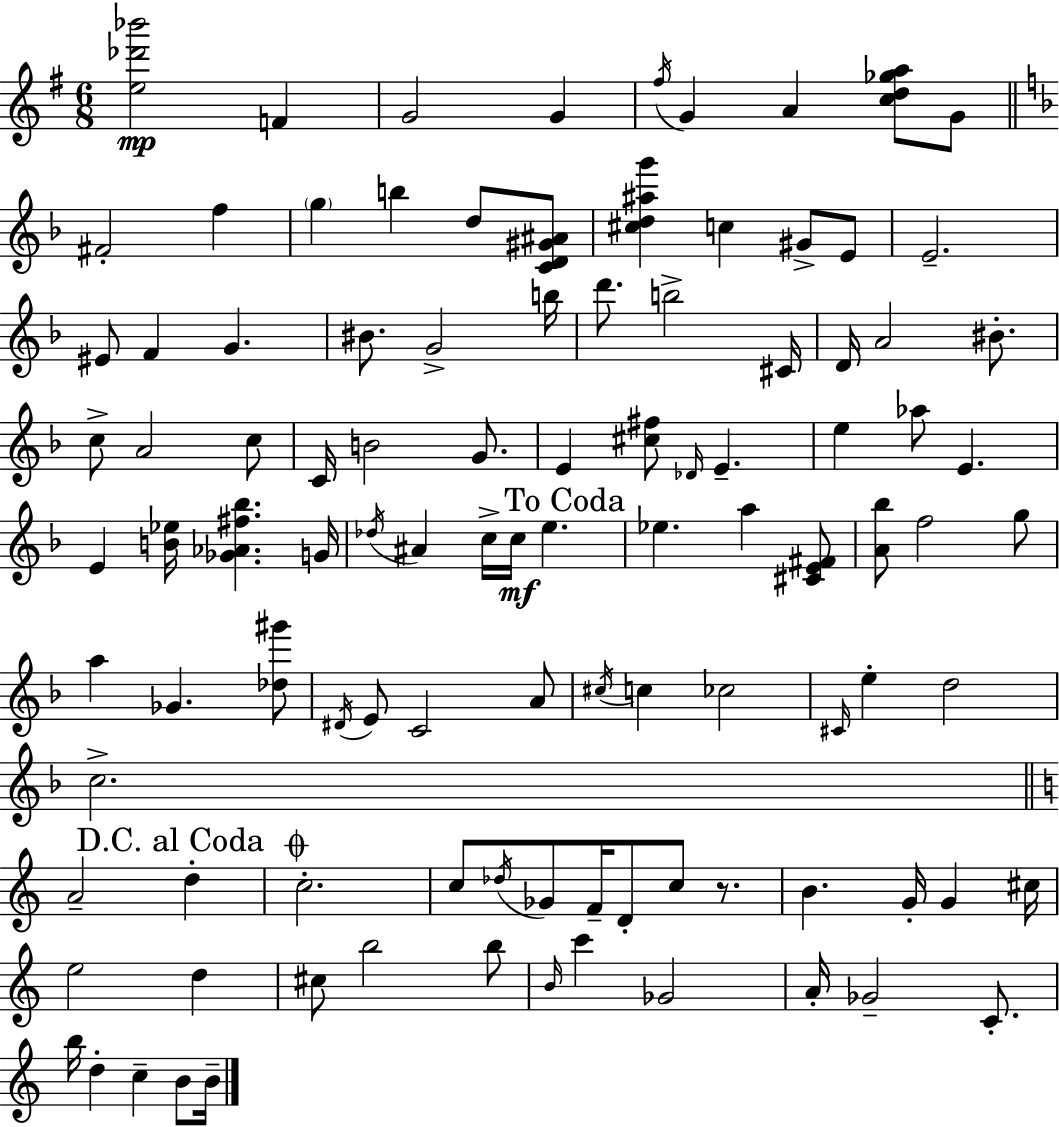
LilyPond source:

{
  \clef treble
  \numericTimeSignature
  \time 6/8
  \key g \major
  <e'' des''' bes'''>2\mp f'4 | g'2 g'4 | \acciaccatura { fis''16 } g'4 a'4 <c'' d'' ges'' a''>8 g'8 | \bar "||" \break \key f \major fis'2-. f''4 | \parenthesize g''4 b''4 d''8 <c' d' gis' ais'>8 | <cis'' d'' ais'' g'''>4 c''4 gis'8-> e'8 | e'2.-- | \break eis'8 f'4 g'4. | bis'8. g'2-> b''16 | d'''8. b''2-> cis'16 | d'16 a'2 bis'8.-. | \break c''8-> a'2 c''8 | c'16 b'2 g'8. | e'4 <cis'' fis''>8 \grace { des'16 } e'4.-- | e''4 aes''8 e'4. | \break e'4 <b' ees''>16 <ges' aes' fis'' bes''>4. g'16 | \acciaccatura { des''16 } ais'4 c''16-> c''16\mf e''4. | \once \override Score.RehearsalMark.break-visibility = #begin-of-line-invisible \once \override Score.RehearsalMark.self-alignment-X = #RIGHT \mark "To Coda" ees''4. a''4 <cis' e' fis'>8 | <a' bes''>8 f''2 g''8 | \break a''4 ges'4. <des'' gis'''>8 | \acciaccatura { dis'16 } e'8 c'2 a'8 | \acciaccatura { cis''16 } c''4 ces''2 | \grace { cis'16 } e''4-. d''2 | \break c''2.-> | \bar "||" \break \key c \major a'2-- d''4-. | \once \override Score.RehearsalMark.break-visibility = #begin-of-line-invisible \once \override Score.RehearsalMark.self-alignment-X = #RIGHT \mark "D.C. al Coda" <>^\markup { \musicglyph "scripts.coda" } c''2.-. | c''8 \acciaccatura { des''16 } ges'8 f'16-- d'8-. c''8 r8. | b'4. g'16-. g'4 cis''16 | \break e''2 d''4 | cis''8 b''2 b''8 | \grace { b'16 } c'''4 ges'2 | a'16-. ges'2-- c'8.-. | \break b''16 d''4-. c''4-- b'8 b'16-- | \bar "|."
}